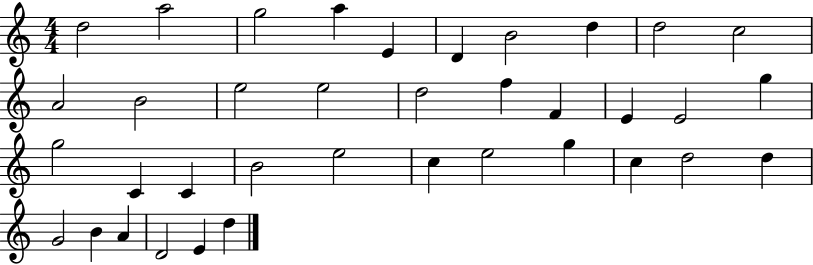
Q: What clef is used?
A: treble